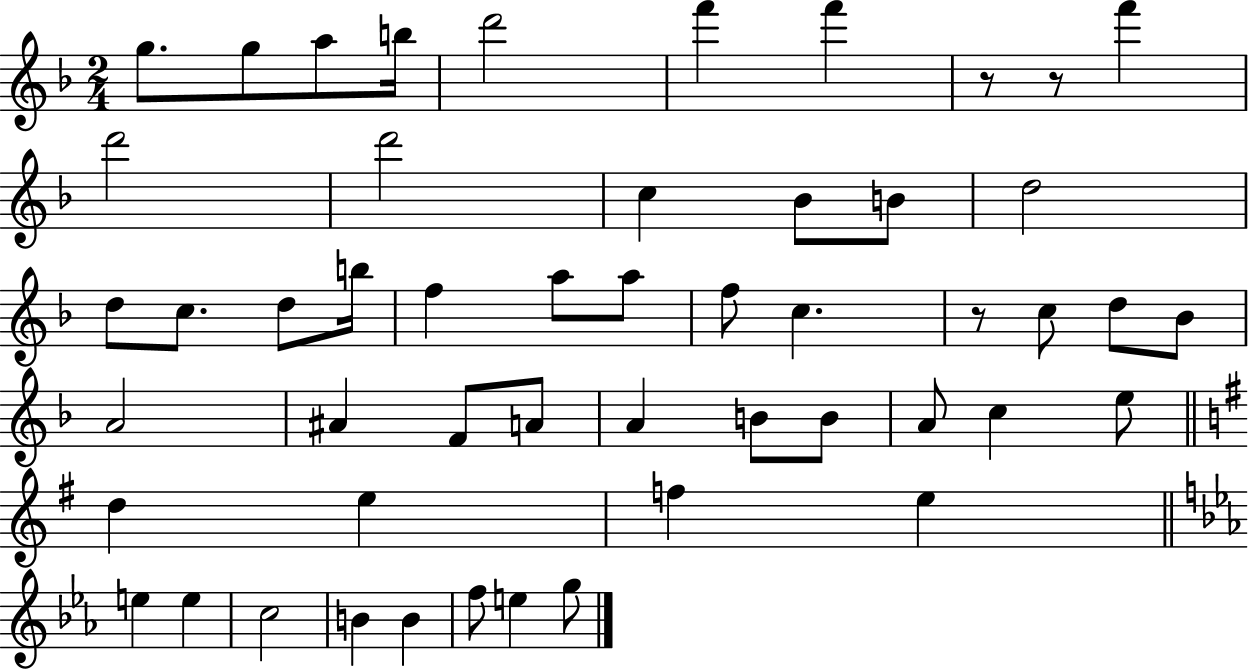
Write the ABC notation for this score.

X:1
T:
M:2/4
L:1/8
K:F
g3/2 g a =b/2 | d'4 | f'2 f'2 | z z f'2 |
d'4 | d'4 | c2 B =B | d4 |
d c3/2 d =b/2 | f2 a a | f c3 | z c d B |
A4 | ^A2 F =A | A2 =B =B | A c2 e ||
K:G
d2 e2 | =f2 e2 ||
K:Cm
=e2 =e2 | c4 | =B2 =B2 | f =e2 g |]